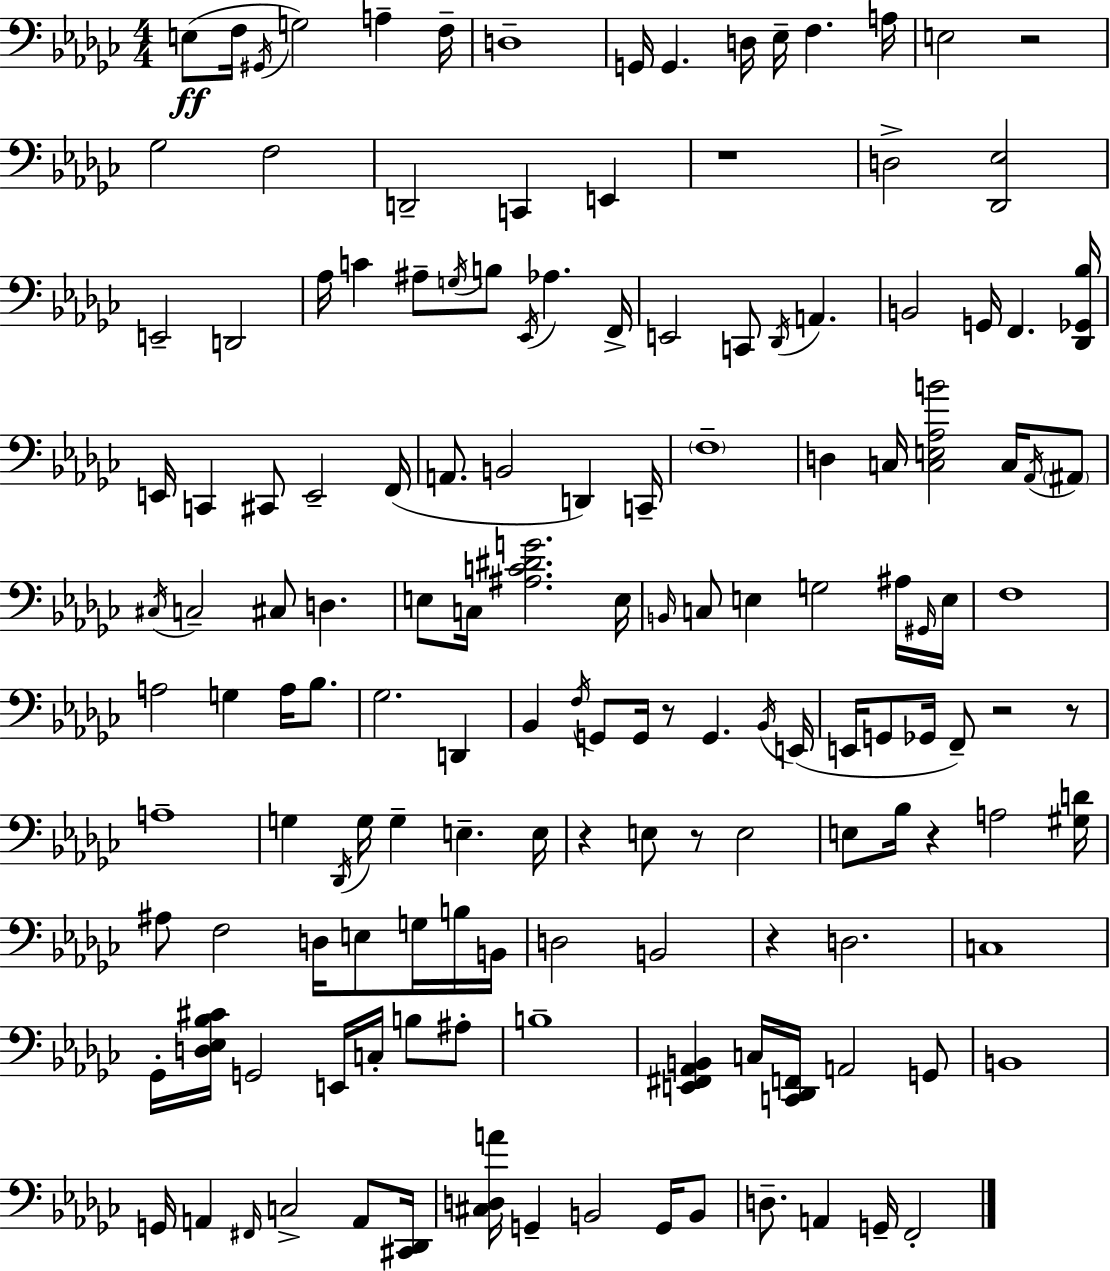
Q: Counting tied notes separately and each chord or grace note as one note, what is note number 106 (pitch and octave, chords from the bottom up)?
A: G3